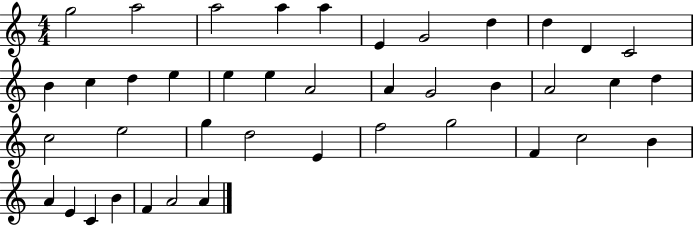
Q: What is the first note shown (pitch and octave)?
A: G5